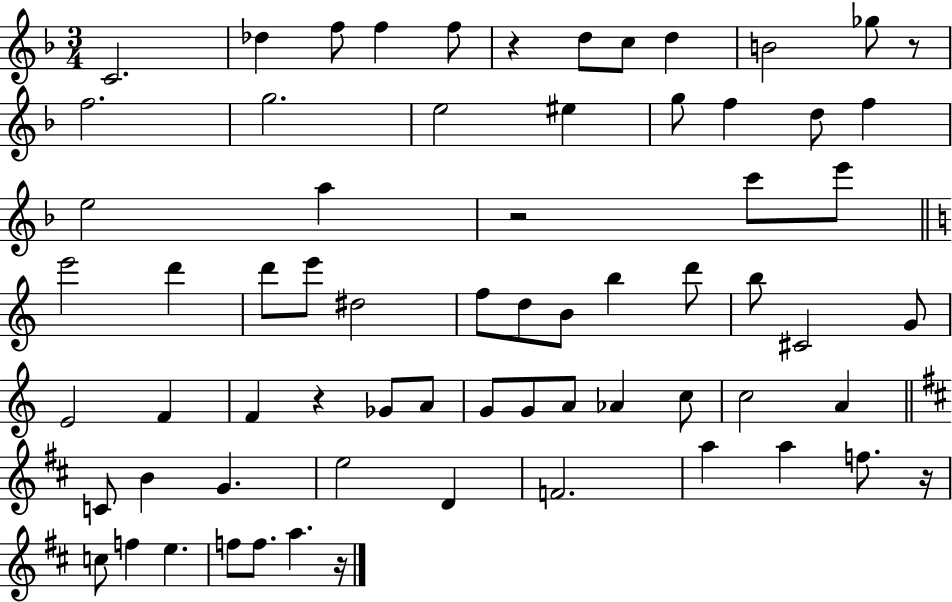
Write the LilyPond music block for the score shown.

{
  \clef treble
  \numericTimeSignature
  \time 3/4
  \key f \major
  c'2. | des''4 f''8 f''4 f''8 | r4 d''8 c''8 d''4 | b'2 ges''8 r8 | \break f''2. | g''2. | e''2 eis''4 | g''8 f''4 d''8 f''4 | \break e''2 a''4 | r2 c'''8 e'''8 | \bar "||" \break \key a \minor e'''2 d'''4 | d'''8 e'''8 dis''2 | f''8 d''8 b'8 b''4 d'''8 | b''8 cis'2 g'8 | \break e'2 f'4 | f'4 r4 ges'8 a'8 | g'8 g'8 a'8 aes'4 c''8 | c''2 a'4 | \break \bar "||" \break \key d \major c'8 b'4 g'4. | e''2 d'4 | f'2. | a''4 a''4 f''8. r16 | \break c''8 f''4 e''4. | f''8 f''8. a''4. r16 | \bar "|."
}